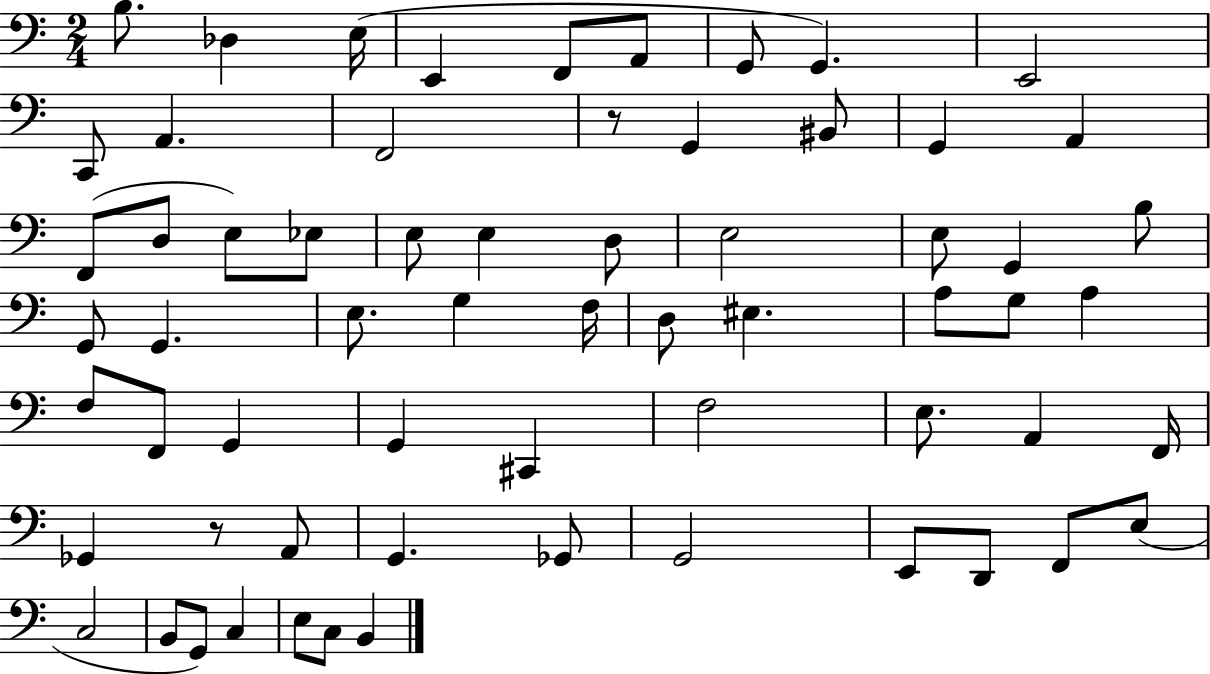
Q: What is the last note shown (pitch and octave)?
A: B2